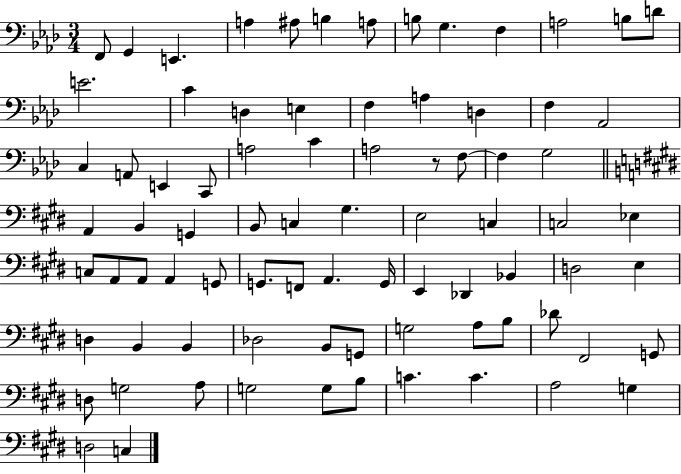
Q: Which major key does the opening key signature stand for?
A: Ab major